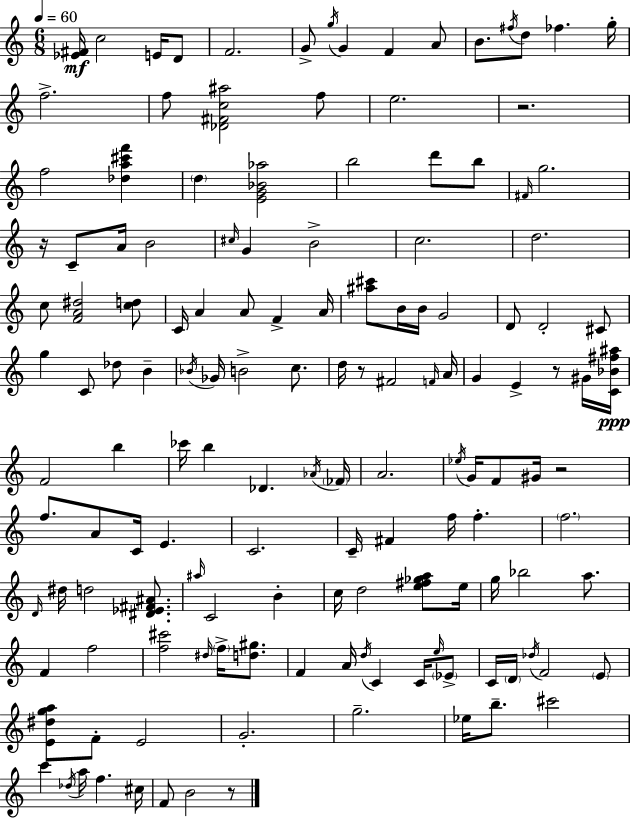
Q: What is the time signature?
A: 6/8